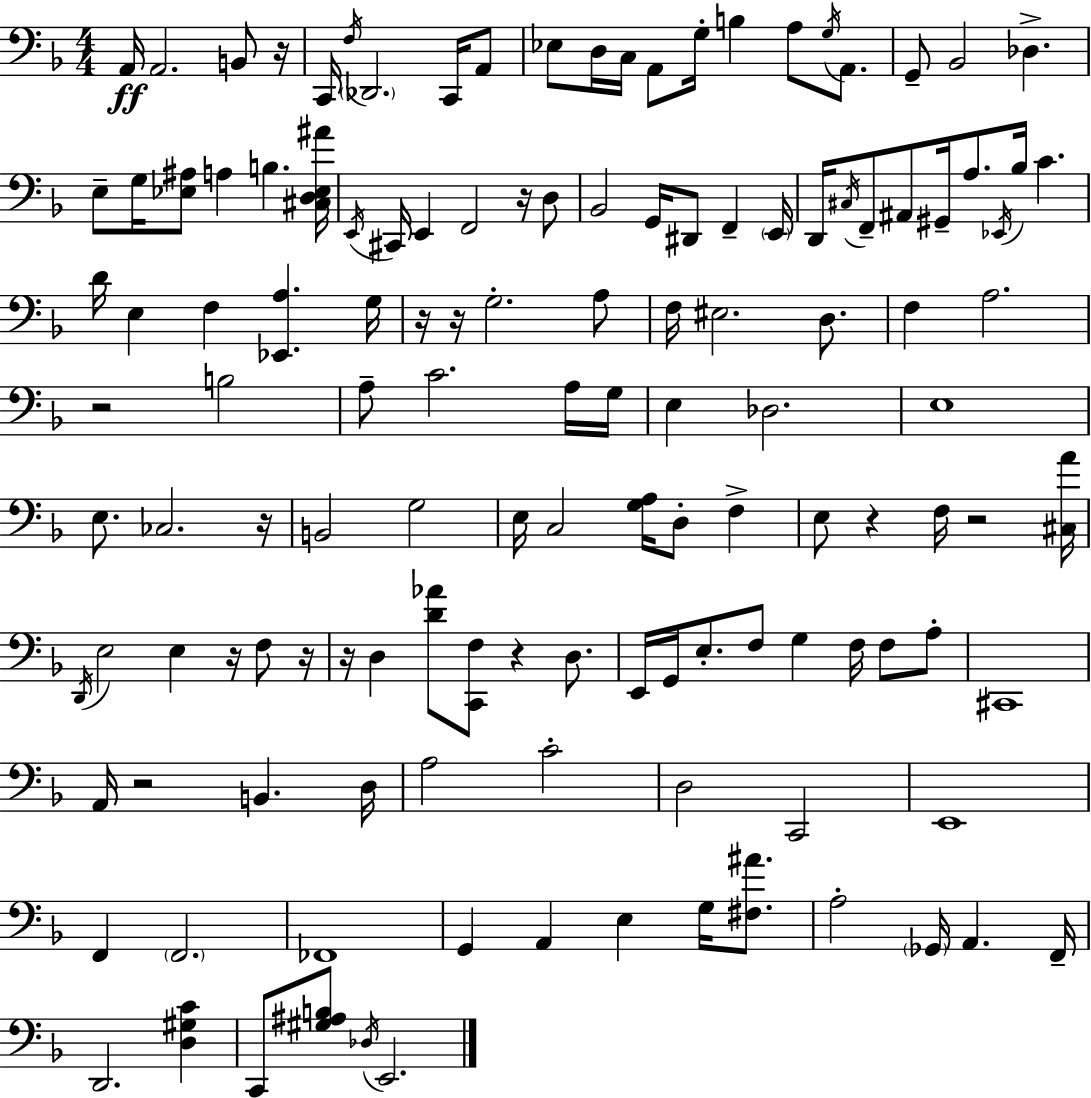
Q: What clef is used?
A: bass